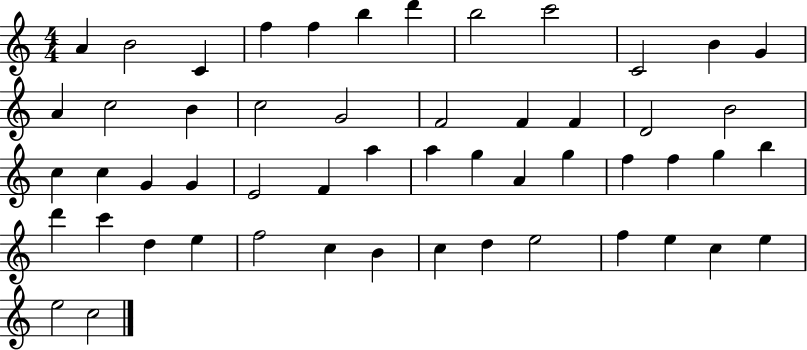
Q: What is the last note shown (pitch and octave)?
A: C5